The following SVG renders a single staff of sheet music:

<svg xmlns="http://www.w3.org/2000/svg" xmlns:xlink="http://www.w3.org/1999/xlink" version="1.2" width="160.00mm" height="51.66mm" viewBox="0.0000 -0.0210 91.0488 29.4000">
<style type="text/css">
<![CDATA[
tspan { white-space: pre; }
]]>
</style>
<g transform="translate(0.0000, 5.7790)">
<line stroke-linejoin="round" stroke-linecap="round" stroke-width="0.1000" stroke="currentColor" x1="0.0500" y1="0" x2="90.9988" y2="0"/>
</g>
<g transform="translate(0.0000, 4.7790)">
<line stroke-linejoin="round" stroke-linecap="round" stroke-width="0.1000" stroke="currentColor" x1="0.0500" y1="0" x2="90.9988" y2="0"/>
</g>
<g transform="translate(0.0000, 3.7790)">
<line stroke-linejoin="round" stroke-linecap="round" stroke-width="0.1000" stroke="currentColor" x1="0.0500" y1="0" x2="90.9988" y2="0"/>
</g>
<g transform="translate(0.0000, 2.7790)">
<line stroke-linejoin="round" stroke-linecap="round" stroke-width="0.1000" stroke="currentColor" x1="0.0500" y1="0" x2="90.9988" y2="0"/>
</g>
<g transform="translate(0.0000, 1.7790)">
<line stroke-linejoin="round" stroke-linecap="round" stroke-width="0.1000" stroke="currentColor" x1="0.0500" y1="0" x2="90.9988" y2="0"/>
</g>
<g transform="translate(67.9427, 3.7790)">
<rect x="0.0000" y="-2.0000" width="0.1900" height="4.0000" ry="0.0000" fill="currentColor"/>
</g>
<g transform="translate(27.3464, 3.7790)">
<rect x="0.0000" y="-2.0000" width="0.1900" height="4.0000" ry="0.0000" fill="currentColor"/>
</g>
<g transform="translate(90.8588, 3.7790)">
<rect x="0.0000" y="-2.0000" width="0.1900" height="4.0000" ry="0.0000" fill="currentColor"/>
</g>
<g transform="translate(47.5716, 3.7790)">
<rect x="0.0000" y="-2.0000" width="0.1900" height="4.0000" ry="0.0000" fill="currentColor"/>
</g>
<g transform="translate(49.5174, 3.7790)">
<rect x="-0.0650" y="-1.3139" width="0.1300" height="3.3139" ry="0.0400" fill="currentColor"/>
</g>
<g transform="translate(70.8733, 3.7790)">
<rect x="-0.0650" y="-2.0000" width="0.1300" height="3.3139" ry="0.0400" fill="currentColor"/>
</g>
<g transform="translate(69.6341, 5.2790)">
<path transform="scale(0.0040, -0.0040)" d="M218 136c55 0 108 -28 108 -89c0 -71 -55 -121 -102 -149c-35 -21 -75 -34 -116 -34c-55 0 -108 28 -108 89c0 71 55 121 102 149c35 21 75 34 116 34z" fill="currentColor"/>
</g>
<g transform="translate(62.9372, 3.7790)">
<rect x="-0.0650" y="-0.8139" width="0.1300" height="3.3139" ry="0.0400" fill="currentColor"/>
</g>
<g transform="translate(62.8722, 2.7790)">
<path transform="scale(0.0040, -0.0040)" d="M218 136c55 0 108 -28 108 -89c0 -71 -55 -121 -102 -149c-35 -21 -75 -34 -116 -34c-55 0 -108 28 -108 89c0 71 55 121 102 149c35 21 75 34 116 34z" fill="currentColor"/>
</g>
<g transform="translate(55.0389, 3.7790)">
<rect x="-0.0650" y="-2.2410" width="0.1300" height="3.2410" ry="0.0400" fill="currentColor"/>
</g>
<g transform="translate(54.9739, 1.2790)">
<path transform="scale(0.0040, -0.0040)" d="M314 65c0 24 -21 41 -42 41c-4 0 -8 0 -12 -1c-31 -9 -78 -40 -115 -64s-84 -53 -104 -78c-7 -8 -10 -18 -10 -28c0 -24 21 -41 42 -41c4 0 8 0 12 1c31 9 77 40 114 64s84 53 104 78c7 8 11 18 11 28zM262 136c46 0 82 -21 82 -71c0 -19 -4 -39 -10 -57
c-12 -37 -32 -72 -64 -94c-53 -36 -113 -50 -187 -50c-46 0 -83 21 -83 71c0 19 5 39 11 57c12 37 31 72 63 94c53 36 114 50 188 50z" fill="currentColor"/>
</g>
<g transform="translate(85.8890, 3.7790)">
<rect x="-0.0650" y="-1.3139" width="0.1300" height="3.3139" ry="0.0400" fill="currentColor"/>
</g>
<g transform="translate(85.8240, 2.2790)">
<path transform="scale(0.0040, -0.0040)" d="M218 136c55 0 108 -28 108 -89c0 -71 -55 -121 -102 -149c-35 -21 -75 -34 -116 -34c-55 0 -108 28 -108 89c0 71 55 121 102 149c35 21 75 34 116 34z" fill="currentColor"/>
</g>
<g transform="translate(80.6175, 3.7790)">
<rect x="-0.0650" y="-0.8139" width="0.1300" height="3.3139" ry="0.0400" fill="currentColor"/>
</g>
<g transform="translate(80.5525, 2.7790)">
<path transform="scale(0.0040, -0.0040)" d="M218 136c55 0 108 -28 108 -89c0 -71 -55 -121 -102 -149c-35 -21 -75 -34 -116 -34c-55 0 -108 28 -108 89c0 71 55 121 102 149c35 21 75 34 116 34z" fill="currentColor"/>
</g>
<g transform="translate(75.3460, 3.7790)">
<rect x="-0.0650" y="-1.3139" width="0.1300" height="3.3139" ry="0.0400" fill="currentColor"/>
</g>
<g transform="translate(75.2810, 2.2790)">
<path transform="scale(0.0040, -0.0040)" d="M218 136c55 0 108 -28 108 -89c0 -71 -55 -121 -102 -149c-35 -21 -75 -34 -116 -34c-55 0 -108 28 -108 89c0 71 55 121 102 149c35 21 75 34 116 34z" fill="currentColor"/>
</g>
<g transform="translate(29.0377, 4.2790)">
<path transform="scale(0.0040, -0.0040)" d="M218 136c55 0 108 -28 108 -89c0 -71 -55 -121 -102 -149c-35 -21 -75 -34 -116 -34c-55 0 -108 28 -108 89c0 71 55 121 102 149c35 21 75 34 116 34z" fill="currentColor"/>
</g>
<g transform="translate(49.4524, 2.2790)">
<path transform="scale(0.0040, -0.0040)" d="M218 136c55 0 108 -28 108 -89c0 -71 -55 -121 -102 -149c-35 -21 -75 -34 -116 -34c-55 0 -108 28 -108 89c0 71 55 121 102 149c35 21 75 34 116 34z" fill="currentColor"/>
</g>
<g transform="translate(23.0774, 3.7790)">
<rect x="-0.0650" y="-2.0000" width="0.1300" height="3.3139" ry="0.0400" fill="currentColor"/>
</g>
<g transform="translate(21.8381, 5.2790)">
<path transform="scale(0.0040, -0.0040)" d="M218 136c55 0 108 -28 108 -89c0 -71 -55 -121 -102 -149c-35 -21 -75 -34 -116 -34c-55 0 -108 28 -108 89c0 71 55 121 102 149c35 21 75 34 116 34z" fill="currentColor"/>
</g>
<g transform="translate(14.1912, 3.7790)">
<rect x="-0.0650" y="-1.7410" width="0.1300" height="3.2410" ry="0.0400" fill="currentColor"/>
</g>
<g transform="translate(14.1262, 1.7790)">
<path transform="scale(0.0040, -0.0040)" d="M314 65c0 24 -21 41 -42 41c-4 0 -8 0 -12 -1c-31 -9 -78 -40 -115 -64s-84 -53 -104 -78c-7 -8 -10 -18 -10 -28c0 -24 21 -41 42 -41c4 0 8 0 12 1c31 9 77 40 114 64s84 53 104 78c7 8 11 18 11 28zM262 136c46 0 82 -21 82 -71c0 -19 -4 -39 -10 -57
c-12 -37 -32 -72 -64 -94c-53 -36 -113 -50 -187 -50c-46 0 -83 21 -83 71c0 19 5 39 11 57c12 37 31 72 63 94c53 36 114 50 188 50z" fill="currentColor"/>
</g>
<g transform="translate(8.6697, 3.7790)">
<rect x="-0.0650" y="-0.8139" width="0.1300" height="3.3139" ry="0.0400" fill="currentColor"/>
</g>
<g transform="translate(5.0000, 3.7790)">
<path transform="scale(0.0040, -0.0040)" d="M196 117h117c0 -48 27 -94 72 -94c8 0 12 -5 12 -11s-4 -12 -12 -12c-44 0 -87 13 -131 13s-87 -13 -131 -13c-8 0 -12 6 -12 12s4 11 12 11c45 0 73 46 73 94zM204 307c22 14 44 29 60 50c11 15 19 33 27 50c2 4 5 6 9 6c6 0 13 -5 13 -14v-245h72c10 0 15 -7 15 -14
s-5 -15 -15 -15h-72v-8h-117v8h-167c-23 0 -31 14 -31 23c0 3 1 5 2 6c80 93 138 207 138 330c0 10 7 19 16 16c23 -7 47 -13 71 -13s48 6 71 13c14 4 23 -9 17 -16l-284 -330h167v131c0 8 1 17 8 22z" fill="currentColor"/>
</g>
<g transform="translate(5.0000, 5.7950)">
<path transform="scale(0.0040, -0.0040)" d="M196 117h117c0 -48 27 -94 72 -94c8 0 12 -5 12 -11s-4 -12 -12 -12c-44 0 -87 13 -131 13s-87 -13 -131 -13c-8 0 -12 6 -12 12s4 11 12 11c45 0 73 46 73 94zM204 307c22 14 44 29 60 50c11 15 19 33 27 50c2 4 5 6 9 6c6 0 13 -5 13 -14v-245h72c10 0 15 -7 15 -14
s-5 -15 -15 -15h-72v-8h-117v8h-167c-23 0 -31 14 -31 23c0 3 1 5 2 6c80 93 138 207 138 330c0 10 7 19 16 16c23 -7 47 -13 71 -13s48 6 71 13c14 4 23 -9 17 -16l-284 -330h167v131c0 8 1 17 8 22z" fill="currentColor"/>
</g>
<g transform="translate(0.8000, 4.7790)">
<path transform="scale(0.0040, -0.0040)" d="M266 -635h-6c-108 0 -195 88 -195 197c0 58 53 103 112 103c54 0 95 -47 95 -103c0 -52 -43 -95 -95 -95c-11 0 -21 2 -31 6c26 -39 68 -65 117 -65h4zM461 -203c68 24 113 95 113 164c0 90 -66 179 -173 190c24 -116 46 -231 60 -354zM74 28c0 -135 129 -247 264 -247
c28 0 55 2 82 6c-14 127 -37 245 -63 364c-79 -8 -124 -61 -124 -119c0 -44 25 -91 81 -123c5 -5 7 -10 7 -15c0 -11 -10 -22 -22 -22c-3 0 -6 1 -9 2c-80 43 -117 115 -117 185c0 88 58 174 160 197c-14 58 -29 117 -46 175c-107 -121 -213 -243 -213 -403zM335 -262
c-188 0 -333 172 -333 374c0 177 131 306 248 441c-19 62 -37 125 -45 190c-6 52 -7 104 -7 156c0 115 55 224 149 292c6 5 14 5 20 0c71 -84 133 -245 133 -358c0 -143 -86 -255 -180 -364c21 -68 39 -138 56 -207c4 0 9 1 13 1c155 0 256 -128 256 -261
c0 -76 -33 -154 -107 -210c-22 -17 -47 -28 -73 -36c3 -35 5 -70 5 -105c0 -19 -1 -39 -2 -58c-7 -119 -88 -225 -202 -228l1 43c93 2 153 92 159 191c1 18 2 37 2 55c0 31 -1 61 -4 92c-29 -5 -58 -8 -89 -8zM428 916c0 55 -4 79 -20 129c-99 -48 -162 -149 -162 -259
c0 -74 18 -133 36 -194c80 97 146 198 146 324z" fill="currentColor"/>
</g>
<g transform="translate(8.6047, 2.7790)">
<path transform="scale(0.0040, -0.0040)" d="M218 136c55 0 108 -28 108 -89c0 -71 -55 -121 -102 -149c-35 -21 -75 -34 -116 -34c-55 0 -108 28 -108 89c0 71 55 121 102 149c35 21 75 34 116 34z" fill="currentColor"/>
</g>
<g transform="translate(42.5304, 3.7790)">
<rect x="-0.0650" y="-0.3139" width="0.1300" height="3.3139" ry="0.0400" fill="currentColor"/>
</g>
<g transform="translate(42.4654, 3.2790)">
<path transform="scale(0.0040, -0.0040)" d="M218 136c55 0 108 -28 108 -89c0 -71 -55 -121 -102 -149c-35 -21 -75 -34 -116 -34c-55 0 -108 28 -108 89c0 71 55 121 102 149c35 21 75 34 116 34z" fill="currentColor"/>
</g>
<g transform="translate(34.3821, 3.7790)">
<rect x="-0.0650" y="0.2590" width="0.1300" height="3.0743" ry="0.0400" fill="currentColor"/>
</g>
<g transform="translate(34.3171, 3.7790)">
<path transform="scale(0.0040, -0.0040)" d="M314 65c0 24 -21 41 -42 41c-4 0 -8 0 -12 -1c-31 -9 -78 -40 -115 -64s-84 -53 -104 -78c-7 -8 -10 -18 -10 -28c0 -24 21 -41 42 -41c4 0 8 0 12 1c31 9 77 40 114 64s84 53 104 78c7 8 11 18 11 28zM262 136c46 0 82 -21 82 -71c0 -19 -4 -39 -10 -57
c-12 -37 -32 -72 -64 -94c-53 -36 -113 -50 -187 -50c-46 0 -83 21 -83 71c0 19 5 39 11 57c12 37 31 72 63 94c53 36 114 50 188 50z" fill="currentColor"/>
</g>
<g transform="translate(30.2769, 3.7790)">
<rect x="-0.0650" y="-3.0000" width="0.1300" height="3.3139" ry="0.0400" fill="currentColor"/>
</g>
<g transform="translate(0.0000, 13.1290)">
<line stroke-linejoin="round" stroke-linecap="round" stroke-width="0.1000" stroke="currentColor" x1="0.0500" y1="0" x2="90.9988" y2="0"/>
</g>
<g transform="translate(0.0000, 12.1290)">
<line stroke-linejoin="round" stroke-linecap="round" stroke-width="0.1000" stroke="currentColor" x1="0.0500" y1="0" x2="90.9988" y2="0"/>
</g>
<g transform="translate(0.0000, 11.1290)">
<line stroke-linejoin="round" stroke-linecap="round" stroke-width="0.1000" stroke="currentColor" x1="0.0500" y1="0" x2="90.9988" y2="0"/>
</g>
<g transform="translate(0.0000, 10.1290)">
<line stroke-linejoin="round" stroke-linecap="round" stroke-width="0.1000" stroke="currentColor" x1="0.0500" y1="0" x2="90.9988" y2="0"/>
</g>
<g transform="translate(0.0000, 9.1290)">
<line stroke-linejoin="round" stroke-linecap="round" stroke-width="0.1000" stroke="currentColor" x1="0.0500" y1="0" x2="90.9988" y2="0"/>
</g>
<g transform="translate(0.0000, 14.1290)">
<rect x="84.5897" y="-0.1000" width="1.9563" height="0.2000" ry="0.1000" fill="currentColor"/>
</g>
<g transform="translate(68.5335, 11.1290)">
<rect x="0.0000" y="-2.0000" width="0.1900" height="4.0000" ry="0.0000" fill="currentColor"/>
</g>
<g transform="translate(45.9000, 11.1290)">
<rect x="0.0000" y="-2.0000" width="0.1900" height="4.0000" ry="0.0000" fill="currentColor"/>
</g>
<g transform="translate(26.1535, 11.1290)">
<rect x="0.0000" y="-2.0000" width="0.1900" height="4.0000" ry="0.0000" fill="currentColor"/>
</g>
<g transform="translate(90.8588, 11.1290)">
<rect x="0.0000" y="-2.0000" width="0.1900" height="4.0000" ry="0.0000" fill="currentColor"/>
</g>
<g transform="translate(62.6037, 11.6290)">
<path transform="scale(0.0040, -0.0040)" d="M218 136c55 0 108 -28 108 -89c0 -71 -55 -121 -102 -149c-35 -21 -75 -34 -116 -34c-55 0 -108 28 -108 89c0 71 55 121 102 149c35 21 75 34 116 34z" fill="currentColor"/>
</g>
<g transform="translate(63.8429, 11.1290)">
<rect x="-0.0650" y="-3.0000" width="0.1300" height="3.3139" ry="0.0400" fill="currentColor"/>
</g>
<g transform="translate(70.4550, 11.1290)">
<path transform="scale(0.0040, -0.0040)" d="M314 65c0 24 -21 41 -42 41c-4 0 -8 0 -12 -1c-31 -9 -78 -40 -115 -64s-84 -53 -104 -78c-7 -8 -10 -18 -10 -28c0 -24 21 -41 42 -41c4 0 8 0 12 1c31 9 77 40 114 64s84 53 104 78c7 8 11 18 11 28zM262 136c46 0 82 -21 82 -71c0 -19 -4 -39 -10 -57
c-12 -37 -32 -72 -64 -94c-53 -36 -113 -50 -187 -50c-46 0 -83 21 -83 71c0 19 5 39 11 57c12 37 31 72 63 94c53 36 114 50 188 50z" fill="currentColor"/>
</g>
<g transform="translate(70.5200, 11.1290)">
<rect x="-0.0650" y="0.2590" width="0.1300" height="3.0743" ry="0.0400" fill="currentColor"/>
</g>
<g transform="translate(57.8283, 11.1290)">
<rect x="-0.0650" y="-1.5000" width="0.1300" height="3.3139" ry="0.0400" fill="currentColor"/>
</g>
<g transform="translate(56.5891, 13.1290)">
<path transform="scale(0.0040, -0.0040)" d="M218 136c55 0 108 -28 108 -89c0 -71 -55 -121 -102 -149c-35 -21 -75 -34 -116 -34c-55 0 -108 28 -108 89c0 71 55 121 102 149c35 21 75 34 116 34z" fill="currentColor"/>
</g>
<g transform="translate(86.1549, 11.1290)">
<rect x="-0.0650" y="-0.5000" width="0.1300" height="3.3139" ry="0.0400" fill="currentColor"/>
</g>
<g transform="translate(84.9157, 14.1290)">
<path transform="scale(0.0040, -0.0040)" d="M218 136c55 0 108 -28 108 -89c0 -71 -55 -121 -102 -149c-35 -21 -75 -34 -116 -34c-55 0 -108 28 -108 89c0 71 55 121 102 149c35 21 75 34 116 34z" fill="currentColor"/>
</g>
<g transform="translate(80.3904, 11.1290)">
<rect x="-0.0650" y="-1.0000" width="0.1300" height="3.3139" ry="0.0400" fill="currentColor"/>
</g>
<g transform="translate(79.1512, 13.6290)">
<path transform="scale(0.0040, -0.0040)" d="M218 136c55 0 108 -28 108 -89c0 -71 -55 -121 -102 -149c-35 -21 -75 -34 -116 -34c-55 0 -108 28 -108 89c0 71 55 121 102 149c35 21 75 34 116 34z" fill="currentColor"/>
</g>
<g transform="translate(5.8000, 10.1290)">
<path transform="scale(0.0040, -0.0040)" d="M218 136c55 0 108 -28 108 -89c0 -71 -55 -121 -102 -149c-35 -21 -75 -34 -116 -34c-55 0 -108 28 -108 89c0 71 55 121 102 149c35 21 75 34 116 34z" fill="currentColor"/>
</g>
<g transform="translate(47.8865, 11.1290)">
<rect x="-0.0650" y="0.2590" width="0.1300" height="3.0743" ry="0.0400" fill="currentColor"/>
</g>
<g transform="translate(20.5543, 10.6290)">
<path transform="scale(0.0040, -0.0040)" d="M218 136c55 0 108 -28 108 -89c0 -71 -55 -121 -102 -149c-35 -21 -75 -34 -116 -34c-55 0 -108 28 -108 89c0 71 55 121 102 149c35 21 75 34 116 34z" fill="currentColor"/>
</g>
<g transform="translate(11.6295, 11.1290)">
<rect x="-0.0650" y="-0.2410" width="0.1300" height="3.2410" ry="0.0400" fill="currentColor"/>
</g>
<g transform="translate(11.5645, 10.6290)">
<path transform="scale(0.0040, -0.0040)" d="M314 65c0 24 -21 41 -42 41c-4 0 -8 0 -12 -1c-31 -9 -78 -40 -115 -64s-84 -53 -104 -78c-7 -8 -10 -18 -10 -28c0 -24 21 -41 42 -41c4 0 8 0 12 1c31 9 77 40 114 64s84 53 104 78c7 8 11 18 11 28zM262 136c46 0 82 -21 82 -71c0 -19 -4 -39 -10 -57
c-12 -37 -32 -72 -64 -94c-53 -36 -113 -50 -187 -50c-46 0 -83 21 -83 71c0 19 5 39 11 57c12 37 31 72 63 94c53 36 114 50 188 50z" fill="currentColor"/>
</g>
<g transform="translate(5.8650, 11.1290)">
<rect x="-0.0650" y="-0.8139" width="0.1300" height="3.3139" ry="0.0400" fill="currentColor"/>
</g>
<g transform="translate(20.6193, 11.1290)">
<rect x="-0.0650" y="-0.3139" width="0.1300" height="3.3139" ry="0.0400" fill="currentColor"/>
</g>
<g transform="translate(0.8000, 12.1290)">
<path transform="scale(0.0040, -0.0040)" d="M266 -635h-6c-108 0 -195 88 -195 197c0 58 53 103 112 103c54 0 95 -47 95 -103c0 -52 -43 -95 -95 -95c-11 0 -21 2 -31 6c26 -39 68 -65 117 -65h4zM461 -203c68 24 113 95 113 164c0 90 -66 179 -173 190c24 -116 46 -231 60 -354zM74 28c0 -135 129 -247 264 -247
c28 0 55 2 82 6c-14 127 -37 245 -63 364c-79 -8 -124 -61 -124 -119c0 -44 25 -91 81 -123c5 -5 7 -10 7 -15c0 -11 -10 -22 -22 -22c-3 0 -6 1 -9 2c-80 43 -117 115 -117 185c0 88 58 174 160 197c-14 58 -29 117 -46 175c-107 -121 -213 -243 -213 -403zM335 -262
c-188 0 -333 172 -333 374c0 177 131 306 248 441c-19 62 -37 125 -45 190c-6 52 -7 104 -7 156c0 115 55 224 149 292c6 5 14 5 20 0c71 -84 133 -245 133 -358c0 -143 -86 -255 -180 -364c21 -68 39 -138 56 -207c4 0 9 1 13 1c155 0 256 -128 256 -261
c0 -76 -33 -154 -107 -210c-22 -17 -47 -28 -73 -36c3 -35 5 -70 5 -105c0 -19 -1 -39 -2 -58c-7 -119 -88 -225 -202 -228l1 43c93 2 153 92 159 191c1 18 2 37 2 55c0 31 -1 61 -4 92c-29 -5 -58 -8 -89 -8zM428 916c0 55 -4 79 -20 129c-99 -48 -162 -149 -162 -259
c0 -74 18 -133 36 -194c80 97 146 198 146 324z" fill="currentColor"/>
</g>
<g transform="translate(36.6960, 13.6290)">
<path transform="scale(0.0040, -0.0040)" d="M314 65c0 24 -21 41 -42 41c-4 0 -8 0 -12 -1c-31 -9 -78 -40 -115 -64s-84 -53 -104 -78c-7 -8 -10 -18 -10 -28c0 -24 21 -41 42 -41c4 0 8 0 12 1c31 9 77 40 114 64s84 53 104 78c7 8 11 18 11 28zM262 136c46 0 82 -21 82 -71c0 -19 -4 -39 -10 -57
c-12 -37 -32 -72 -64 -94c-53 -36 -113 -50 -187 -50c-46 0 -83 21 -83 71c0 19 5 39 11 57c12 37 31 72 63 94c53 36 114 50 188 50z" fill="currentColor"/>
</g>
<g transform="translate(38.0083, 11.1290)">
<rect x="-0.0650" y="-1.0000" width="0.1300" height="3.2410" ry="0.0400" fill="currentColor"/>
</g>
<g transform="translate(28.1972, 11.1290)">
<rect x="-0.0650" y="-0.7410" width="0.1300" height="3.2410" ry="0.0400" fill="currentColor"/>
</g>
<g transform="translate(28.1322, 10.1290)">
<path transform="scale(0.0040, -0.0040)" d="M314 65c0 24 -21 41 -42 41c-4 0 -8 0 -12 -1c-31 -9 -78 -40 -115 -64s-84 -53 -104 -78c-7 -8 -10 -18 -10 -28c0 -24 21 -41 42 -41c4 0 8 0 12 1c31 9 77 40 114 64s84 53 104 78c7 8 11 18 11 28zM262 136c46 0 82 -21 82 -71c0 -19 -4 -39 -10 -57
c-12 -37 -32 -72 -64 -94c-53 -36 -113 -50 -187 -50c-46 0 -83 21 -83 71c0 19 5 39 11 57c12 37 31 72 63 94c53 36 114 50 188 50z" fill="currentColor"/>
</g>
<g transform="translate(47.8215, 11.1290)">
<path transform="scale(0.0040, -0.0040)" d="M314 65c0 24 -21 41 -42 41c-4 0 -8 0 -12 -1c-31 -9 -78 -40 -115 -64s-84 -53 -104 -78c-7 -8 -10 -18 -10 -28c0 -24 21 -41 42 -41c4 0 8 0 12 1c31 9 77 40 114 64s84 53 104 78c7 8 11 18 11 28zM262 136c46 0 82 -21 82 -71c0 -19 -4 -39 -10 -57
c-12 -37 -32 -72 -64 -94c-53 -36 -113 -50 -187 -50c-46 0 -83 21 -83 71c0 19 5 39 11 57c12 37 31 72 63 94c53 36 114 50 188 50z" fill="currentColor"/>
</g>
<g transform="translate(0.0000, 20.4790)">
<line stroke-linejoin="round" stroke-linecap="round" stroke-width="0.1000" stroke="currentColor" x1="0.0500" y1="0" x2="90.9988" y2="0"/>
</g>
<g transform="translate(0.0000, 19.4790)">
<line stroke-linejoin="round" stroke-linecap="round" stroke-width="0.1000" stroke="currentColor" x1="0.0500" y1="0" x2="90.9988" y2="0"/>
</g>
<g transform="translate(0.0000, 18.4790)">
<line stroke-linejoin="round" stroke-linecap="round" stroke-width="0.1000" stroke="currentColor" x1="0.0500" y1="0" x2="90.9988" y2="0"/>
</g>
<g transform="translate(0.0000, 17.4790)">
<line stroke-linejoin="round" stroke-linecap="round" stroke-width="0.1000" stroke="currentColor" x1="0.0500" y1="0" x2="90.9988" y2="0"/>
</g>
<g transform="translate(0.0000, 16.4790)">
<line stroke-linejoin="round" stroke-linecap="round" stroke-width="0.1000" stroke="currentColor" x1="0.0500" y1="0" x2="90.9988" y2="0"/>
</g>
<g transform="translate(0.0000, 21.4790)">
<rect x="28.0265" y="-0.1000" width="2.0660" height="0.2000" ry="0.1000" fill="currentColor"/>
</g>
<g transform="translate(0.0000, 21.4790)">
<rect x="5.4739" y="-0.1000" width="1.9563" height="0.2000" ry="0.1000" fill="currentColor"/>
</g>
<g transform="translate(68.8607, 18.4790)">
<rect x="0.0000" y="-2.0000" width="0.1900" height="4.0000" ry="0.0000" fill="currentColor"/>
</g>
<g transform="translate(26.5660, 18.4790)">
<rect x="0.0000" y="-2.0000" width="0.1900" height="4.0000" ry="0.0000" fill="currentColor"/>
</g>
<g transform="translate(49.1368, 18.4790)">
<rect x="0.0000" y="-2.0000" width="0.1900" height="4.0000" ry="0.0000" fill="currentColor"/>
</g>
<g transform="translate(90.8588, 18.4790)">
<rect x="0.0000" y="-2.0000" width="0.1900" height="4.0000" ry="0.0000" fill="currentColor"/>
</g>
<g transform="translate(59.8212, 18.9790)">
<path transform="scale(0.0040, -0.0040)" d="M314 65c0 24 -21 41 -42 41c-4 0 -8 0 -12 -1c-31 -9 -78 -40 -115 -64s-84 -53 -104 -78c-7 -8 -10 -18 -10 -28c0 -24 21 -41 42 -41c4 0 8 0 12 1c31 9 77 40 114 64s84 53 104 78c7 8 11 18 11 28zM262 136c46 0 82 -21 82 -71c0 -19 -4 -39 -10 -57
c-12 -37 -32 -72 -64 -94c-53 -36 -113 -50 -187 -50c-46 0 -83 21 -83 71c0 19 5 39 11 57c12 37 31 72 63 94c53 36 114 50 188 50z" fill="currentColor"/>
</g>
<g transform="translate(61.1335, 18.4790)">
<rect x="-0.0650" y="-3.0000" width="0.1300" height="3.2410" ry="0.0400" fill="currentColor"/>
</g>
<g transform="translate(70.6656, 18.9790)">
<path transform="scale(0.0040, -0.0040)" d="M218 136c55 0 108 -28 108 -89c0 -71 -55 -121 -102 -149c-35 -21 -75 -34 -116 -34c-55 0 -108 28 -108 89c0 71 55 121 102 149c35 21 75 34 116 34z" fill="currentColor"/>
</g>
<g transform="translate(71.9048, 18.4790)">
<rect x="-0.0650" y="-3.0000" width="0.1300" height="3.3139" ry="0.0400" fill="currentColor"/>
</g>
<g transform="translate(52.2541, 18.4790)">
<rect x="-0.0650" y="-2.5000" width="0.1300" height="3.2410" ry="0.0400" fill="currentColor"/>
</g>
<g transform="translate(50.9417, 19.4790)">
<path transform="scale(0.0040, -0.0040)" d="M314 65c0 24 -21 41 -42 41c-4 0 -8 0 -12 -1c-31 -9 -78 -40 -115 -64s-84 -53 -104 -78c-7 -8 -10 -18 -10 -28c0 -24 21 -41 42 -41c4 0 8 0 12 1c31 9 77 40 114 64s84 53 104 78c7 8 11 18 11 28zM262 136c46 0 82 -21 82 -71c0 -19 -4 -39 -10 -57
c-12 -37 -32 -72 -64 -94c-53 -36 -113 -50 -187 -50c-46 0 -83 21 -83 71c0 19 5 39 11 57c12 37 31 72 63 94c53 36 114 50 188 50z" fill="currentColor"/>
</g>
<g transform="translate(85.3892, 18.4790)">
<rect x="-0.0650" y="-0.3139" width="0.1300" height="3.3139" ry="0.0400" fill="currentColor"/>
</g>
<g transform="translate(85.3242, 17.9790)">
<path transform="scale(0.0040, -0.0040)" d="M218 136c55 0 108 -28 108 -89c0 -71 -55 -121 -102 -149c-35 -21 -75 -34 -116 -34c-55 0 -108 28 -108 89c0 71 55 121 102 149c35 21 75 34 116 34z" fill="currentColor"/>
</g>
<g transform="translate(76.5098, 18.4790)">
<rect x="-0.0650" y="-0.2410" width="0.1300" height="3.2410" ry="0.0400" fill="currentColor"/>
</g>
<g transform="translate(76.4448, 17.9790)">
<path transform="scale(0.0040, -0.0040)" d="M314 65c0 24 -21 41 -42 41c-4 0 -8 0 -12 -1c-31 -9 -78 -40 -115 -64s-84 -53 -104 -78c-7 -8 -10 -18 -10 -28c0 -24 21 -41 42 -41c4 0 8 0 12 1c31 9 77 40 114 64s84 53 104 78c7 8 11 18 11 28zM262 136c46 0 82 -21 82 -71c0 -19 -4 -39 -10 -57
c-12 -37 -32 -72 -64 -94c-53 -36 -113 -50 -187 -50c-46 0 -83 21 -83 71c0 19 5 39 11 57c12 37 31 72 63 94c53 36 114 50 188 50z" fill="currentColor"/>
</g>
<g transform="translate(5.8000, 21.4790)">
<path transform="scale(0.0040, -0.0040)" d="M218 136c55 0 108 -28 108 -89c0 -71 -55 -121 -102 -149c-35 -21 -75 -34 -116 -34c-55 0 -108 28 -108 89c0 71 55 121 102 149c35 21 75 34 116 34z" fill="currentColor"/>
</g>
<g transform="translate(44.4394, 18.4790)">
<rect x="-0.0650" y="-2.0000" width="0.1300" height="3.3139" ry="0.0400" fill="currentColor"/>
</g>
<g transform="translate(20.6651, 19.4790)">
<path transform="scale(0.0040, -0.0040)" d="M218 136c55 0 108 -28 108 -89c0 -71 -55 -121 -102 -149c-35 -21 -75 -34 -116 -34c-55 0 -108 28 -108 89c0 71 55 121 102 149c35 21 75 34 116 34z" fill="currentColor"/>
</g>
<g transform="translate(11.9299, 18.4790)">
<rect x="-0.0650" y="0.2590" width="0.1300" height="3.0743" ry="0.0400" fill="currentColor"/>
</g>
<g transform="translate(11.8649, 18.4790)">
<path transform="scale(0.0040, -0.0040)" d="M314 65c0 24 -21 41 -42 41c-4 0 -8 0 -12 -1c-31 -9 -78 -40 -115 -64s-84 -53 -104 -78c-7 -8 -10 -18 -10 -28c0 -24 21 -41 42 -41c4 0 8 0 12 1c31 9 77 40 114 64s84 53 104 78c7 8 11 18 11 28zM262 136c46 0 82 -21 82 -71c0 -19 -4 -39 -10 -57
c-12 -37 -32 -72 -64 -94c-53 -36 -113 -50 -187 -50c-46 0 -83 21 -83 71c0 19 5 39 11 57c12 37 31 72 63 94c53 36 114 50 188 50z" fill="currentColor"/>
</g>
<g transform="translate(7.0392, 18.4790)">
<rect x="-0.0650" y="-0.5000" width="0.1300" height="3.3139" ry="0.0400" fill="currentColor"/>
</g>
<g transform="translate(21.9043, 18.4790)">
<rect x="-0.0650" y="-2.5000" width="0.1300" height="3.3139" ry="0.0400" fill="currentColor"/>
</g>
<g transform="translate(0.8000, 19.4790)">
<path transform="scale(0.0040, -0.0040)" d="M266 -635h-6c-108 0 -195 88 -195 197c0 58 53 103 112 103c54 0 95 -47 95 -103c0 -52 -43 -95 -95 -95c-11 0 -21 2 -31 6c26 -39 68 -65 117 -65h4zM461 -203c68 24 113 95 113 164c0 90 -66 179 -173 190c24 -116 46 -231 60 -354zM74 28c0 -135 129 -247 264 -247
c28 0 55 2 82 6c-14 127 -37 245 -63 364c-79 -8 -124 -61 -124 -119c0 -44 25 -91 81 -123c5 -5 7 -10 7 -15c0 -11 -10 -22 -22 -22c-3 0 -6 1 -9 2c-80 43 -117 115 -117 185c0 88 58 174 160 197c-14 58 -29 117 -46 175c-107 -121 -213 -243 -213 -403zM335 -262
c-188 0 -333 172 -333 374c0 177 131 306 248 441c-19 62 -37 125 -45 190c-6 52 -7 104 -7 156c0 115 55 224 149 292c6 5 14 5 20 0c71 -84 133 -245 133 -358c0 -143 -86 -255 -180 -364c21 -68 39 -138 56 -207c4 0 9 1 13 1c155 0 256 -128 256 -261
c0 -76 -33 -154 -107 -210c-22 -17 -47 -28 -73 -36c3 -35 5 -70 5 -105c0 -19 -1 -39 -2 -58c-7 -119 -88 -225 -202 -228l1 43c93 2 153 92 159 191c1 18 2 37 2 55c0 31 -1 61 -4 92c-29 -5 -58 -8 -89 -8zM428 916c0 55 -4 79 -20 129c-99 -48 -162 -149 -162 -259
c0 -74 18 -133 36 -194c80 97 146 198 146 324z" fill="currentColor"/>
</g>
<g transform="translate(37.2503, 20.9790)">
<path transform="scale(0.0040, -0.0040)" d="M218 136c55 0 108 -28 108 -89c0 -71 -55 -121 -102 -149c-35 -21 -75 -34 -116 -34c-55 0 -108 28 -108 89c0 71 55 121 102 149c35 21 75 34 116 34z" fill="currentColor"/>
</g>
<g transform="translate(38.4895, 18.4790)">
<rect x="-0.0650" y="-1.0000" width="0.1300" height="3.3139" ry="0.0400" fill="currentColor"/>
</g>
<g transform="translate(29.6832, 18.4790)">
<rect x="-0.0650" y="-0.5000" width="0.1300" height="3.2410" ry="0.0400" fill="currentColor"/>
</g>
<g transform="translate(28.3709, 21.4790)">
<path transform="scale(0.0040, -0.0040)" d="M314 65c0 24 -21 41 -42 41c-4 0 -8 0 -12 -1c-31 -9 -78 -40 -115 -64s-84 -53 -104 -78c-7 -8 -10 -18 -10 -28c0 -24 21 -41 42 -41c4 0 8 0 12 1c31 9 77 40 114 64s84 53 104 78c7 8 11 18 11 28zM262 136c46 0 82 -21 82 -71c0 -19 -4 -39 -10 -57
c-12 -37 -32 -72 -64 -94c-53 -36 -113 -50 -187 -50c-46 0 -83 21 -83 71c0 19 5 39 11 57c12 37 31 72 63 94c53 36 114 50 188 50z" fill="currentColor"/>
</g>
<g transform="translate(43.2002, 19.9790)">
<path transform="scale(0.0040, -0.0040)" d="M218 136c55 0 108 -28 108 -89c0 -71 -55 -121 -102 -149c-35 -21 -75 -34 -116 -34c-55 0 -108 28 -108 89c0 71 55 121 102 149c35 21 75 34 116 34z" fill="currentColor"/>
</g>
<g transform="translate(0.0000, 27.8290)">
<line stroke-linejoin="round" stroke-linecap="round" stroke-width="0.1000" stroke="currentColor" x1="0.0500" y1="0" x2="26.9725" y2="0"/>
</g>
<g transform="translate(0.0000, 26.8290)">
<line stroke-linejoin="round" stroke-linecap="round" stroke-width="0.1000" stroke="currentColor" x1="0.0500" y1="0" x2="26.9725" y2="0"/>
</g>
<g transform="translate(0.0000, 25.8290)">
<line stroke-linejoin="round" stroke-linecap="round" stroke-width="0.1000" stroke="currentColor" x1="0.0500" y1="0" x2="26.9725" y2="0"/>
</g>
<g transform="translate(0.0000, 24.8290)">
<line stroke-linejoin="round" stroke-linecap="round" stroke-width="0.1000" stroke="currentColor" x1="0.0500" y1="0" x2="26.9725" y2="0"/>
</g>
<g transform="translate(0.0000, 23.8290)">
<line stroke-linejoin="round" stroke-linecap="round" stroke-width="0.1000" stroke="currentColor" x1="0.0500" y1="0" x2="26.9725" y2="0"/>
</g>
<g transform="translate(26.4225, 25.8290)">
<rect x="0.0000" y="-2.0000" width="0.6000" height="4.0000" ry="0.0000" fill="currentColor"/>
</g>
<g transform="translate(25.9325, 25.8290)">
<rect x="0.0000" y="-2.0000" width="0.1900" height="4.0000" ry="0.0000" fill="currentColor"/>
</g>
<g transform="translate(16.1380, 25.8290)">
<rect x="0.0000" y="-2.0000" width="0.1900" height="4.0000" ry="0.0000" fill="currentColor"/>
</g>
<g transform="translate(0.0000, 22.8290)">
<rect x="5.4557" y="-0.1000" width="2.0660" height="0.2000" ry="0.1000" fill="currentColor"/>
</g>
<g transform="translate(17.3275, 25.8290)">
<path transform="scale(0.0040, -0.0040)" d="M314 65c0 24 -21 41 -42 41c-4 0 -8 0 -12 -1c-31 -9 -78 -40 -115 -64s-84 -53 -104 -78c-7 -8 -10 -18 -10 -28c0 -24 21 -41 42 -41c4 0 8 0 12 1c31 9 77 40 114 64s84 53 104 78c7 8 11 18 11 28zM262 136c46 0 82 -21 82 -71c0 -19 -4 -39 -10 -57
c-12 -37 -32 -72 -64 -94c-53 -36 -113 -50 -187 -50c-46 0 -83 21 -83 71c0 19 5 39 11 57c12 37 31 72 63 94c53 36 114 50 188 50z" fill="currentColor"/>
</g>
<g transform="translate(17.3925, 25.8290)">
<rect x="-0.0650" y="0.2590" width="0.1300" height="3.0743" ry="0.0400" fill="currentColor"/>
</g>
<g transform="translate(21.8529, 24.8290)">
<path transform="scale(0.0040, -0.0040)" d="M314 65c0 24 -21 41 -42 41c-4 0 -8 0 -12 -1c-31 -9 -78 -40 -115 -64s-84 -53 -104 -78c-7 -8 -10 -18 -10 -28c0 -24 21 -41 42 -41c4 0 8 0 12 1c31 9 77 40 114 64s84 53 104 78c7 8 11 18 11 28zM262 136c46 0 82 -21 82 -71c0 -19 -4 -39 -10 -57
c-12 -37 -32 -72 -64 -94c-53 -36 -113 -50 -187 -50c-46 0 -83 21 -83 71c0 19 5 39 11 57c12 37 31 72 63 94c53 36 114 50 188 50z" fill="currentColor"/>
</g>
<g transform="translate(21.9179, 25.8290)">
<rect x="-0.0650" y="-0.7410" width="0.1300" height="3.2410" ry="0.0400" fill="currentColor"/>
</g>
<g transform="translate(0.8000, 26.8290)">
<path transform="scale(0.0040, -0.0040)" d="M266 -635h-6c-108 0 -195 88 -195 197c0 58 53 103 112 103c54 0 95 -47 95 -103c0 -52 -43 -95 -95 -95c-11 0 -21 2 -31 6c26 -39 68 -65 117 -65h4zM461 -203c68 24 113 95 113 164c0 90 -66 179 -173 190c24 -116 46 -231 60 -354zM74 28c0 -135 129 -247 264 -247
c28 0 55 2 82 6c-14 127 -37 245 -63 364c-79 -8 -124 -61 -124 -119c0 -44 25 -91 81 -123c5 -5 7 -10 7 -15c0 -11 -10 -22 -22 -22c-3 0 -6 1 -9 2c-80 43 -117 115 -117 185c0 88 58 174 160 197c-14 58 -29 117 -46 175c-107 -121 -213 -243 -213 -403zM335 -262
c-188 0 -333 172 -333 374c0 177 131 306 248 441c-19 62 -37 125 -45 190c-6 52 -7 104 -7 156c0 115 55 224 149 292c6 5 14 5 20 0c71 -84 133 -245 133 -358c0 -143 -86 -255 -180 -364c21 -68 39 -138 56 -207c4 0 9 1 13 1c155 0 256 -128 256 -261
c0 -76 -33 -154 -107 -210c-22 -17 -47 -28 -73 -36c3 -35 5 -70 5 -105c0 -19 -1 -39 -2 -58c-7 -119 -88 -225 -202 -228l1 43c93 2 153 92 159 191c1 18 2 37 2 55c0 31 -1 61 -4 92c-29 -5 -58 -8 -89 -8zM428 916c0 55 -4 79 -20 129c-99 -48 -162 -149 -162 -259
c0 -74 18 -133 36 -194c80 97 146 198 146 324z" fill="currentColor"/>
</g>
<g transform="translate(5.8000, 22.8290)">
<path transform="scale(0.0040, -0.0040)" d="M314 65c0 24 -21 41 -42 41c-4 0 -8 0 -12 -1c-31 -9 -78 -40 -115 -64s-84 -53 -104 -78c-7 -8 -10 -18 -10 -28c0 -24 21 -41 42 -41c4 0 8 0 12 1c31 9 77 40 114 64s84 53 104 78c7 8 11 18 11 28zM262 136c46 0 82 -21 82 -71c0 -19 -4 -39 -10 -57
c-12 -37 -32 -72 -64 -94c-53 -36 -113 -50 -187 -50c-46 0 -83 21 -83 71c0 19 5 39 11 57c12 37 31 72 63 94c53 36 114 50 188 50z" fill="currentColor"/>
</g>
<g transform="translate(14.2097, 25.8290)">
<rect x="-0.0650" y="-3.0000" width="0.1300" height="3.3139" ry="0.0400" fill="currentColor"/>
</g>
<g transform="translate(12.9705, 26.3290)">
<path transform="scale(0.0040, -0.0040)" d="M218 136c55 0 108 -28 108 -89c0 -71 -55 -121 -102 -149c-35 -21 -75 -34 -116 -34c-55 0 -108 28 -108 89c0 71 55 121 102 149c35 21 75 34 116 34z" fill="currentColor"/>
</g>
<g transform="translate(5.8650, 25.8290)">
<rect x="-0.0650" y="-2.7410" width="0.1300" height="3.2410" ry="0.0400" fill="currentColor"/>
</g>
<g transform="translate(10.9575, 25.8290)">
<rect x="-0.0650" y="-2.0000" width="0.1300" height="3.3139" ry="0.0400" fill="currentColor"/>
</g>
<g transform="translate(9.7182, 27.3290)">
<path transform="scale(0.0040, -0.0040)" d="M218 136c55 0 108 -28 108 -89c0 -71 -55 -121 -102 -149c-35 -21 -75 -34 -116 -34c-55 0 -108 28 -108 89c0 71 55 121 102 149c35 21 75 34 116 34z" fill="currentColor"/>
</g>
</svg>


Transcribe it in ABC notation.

X:1
T:
M:4/4
L:1/8
K:C
d2 f4 F2 | A2 B4 c2 | e2 g4 d2 | F2 e2 d2 e2 |
d2 c4 c2 | d4 D4 | B4 E2 A2 | B4 D2 C2 |
C2 B4 G2 | C4 D2 F2 | G4 A4 | A2 c4 c2 |
a4 F2 A2 | B4 d4 |]